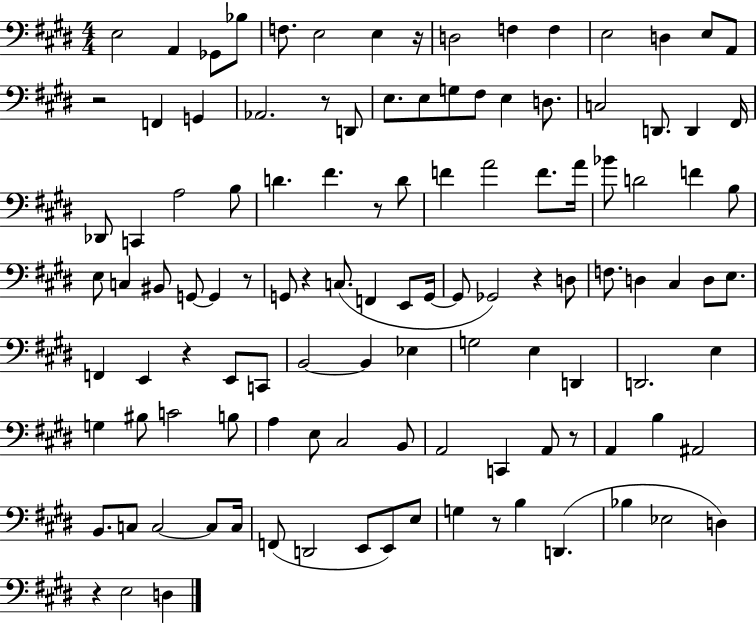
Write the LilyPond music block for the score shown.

{
  \clef bass
  \numericTimeSignature
  \time 4/4
  \key e \major
  e2 a,4 ges,8 bes8 | f8. e2 e4 r16 | d2 f4 f4 | e2 d4 e8 a,8 | \break r2 f,4 g,4 | aes,2. r8 d,8 | e8. e8 g8 fis8 e4 d8. | c2 d,8. d,4 fis,16 | \break des,8 c,4 a2 b8 | d'4. fis'4. r8 d'8 | f'4 a'2 f'8. a'16 | bes'8 d'2 f'4 b8 | \break e8 c4 bis,8 g,8~ g,4 r8 | g,8 r4 c8.( f,4 e,8 g,16~ | g,8 ges,2) r4 d8 | f8. d4 cis4 d8 e8. | \break f,4 e,4 r4 e,8 c,8 | b,2~ b,4 ees4 | g2 e4 d,4 | d,2. e4 | \break g4 bis8 c'2 b8 | a4 e8 cis2 b,8 | a,2 c,4 a,8 r8 | a,4 b4 ais,2 | \break b,8. c8 c2~ c8 c16 | f,8( d,2 e,8 e,8) e8 | g4 r8 b4 d,4.( | bes4 ees2 d4) | \break r4 e2 d4 | \bar "|."
}